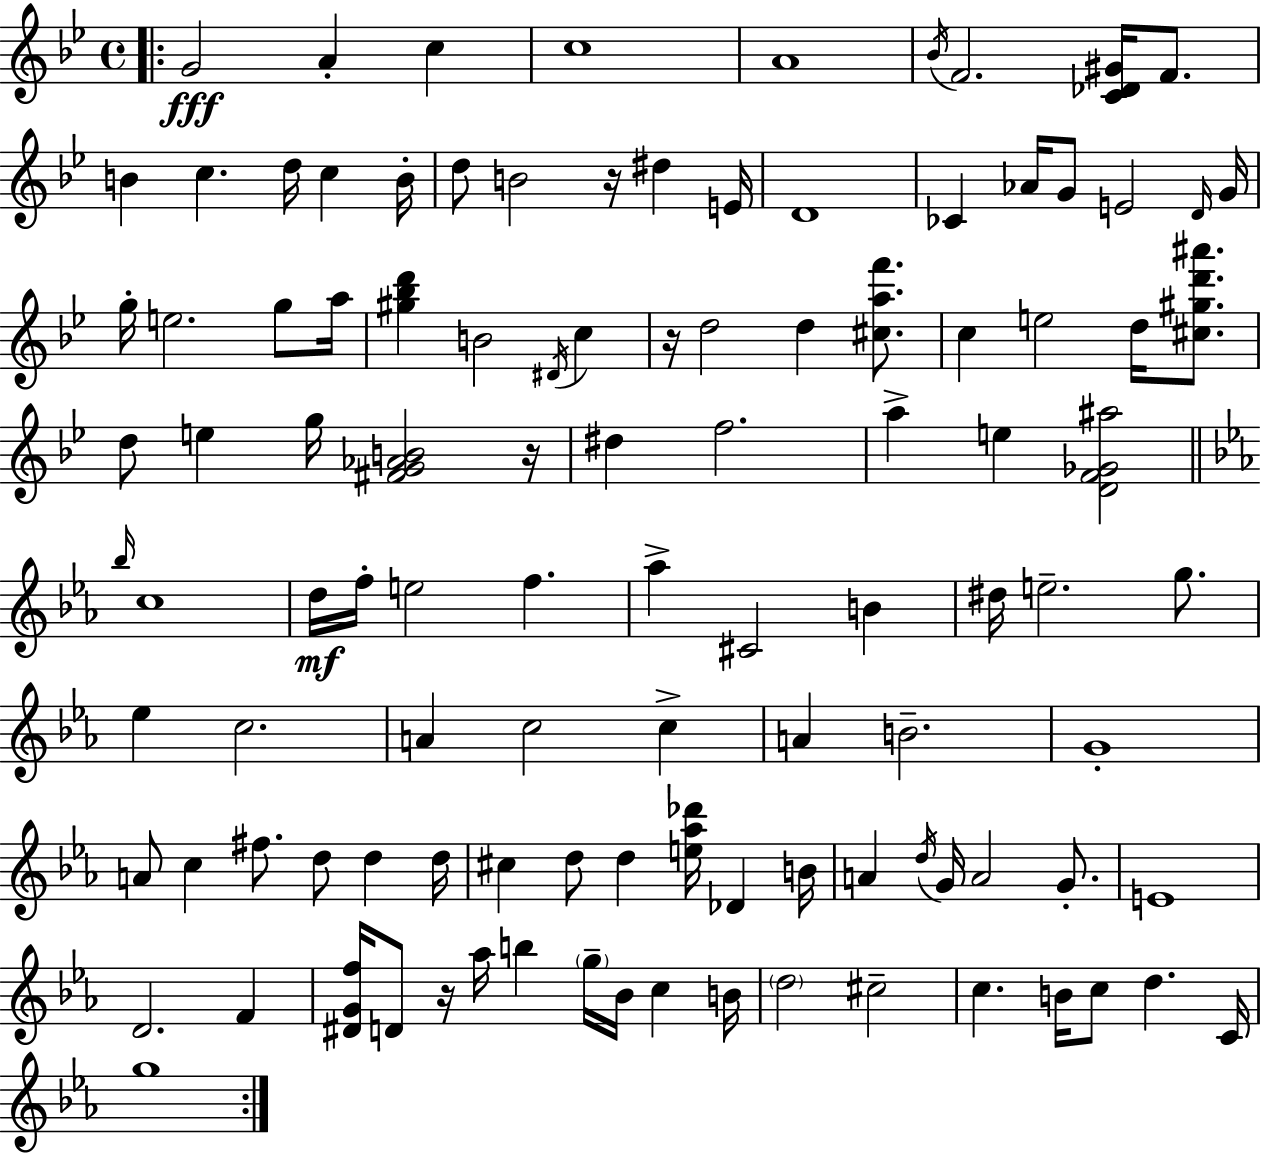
X:1
T:
M:C
L:1/8
K:Bb
|: !fff!G4 .A2 c2 | c8 | A8 | {/B/2} F6 [C_D^G]/2 F3/2 |
=B2 c3 d/2 c2 .=B/2 | d =B4 z/2 ^d2 =E/2 | D8 | _C2 _A/2 G =E4 {D/2} G/2 |
.g/2 =e6 g a/2 | [^gbd']2 =B4 {/^D/2} c2 | z/2 d4 d2 [^caf']3/2 | c2 =e4 d/2 [^c^gd'^a']3/2 |
d =e2 g/2 [^FG_A=B]4 z/2 | ^d2 f6 | !accent!a2 =e2 [DF_G^a]4 ||
K:Eb
{b/2} c8 | !mf!d/2 .f/2 =e4 f3 | !accent!a2 ^C4 =B2 | ^d/2 !tenuto!=e6 g3/2 |
e2 c6 | =A2 c4 !accent!c2 | =A2 !tenuto!=B6 | .G8 |
=A c2 ^f3/2 d d2 d/2 | ^c2 d d2 [=ea_d']/2 _D2 =B/2 | =A2 {/d/2} G/2 =A4 .G3/2 | =E8 |
D6 F2 | [^DGf]/2 =D z/2 a/2 =b2 !tenuto!g/2 _B/2 c2 =B/2 | d4 !tenuto!^c4 | c3 =B/2 c d3 C/2 |
g8 :|